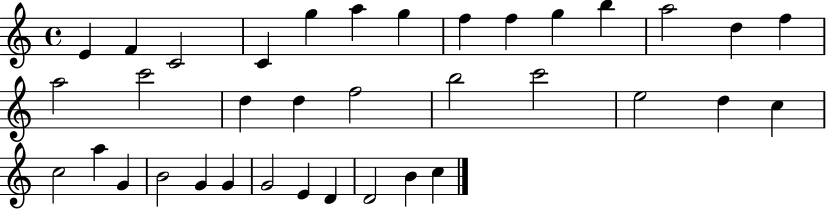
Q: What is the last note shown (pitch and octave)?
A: C5